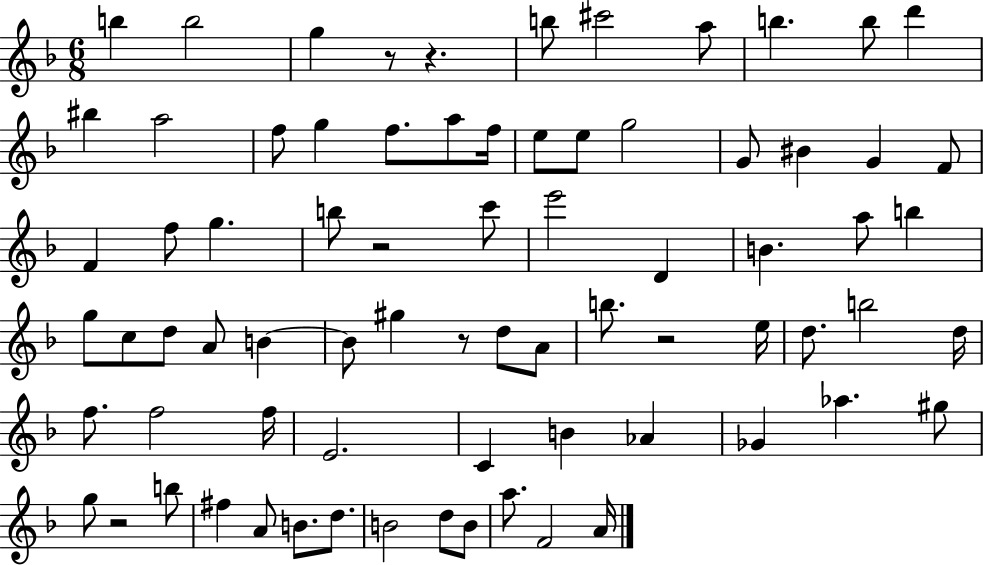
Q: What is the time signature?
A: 6/8